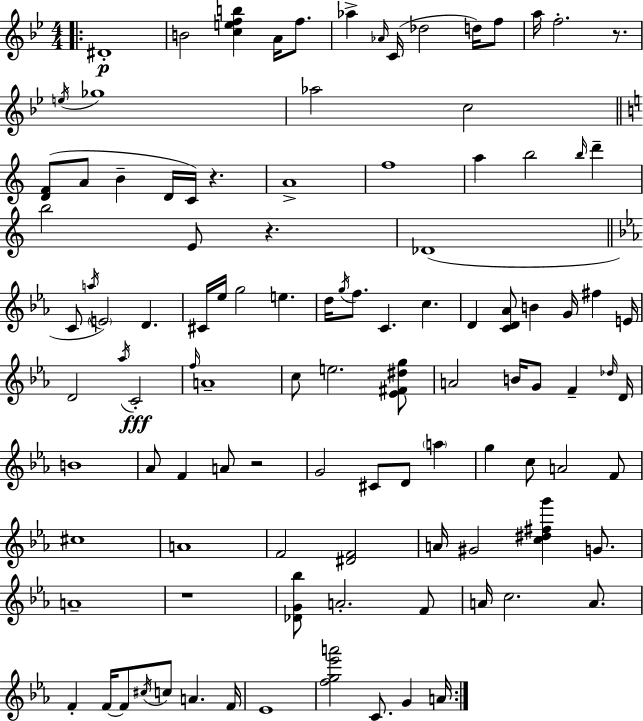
D#4/w B4/h [C5,E5,F5,B5]/q A4/s F5/e. Ab5/q {Ab4/s} C4/s Db5/h D5/s F5/e A5/s F5/h. R/e. {E5/s} Gb5/w Ab5/h C5/h [D4,F4]/e A4/e B4/q D4/s C4/s R/q. A4/w F5/w A5/q B5/h {B5/s} D6/q B5/h E4/e R/q. Db4/w C4/e {A5/s} E4/h D4/q. C#4/s Eb5/s G5/h E5/q. D5/s {G5/s} F5/e. C4/q. C5/q. D4/q [C4,D4,Ab4]/e B4/q G4/s F#5/q E4/s D4/h {Ab5/s} C4/h {F5/s} A4/w C5/e E5/h. [Eb4,F#4,D#5,G5]/e A4/h B4/s G4/e F4/q {Db5/s} D4/s B4/w Ab4/e F4/q A4/e R/h G4/h C#4/e D4/e A5/q G5/q C5/e A4/h F4/e C#5/w A4/w F4/h [D#4,F4]/h A4/s G#4/h [C5,D#5,F#5,G6]/q G4/e. A4/w R/w [Db4,G4,Bb5]/e A4/h. F4/e A4/s C5/h. A4/e. F4/q F4/s F4/e {C#5/s} C5/e A4/q. F4/s Eb4/w [F5,G5,Eb6,A6]/h C4/e. G4/q A4/s